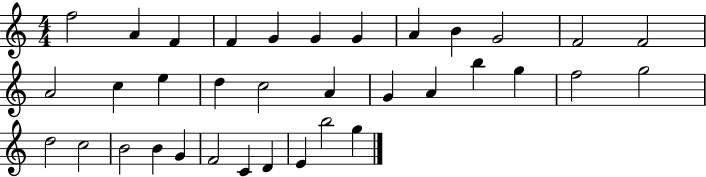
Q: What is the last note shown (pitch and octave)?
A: G5